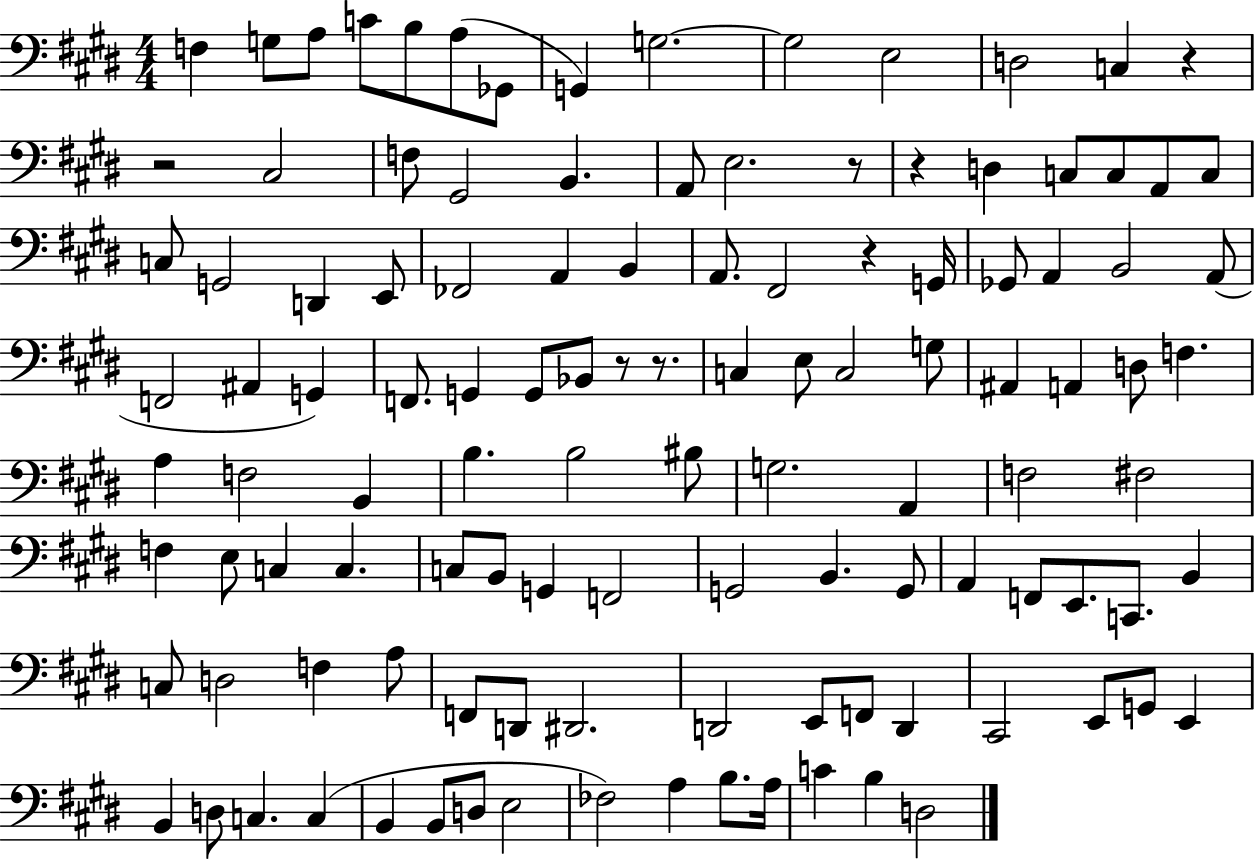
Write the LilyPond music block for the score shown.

{
  \clef bass
  \numericTimeSignature
  \time 4/4
  \key e \major
  f4 g8 a8 c'8 b8 a8( ges,8 | g,4) g2.~ | g2 e2 | d2 c4 r4 | \break r2 cis2 | f8 gis,2 b,4. | a,8 e2. r8 | r4 d4 c8 c8 a,8 c8 | \break c8 g,2 d,4 e,8 | fes,2 a,4 b,4 | a,8. fis,2 r4 g,16 | ges,8 a,4 b,2 a,8( | \break f,2 ais,4 g,4) | f,8. g,4 g,8 bes,8 r8 r8. | c4 e8 c2 g8 | ais,4 a,4 d8 f4. | \break a4 f2 b,4 | b4. b2 bis8 | g2. a,4 | f2 fis2 | \break f4 e8 c4 c4. | c8 b,8 g,4 f,2 | g,2 b,4. g,8 | a,4 f,8 e,8. c,8. b,4 | \break c8 d2 f4 a8 | f,8 d,8 dis,2. | d,2 e,8 f,8 d,4 | cis,2 e,8 g,8 e,4 | \break b,4 d8 c4. c4( | b,4 b,8 d8 e2 | fes2) a4 b8. a16 | c'4 b4 d2 | \break \bar "|."
}